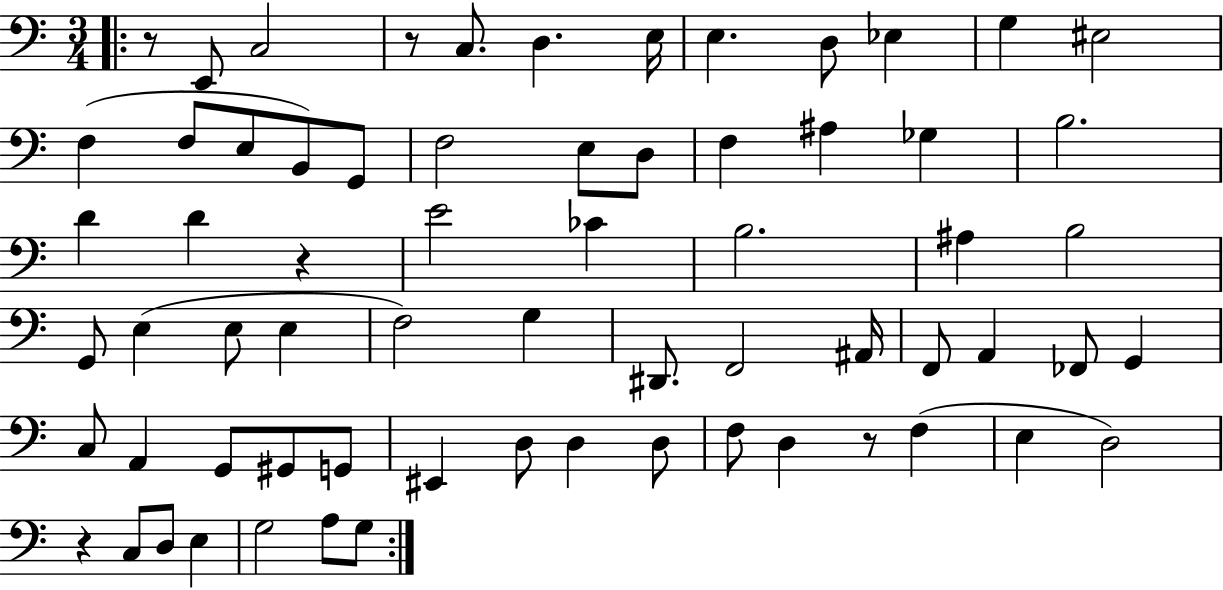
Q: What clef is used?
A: bass